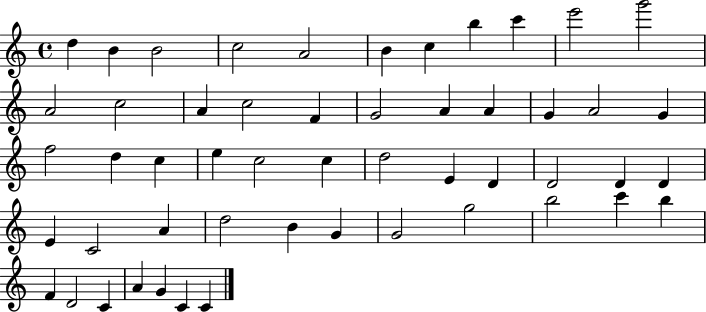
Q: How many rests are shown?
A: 0